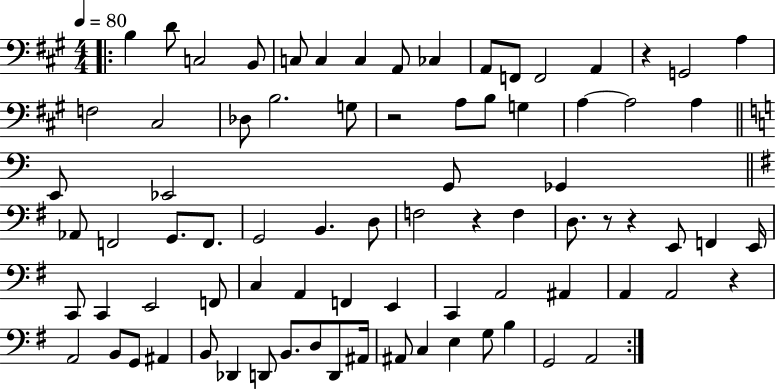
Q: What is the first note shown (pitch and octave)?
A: B3